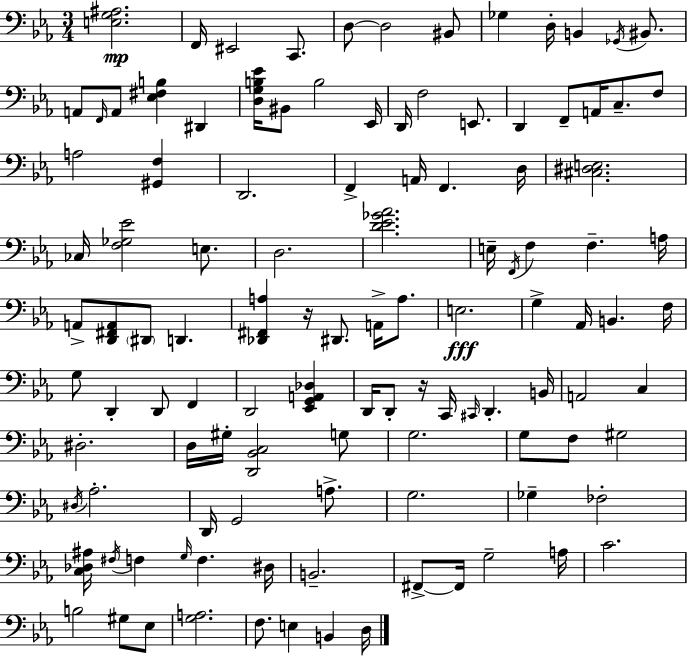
[E3,G3,A#3]/h. F2/s E#2/h C2/e. D3/e D3/h B#2/e Gb3/q D3/s B2/q {Gb2/s} B#2/e. A2/e {F2/s} A2/e [Eb3,F#3,B3]/q D#2/q [D3,G3,B3,Eb4]/s B#2/e B3/h Eb2/s D2/s F3/h E2/e. D2/q F2/e A2/s C3/e. F3/e A3/h [G#2,F3]/q D2/h. F2/q A2/s F2/q. D3/s [C#3,D#3,E3]/h. Cb3/s [F3,Gb3,Eb4]/h E3/e. D3/h. [D4,Eb4,Gb4,Ab4]/h. E3/s {F2/s} F3/q F3/q. A3/s A2/e [D2,F#2,A2]/e D#2/e D2/q. [Db2,F#2,A3]/q R/s D#2/e. A2/s A3/e. E3/h. G3/q Ab2/s B2/q. F3/s G3/e D2/q D2/e F2/q D2/h [Eb2,G2,A2,Db3]/q D2/s D2/e R/s C2/s {C#2/s} D2/q. B2/s A2/h C3/q D#3/h. D3/s G#3/s [D2,Bb2,C3]/h G3/e G3/h. G3/e F3/e G#3/h {D#3/s} Ab3/h. D2/s G2/h A3/e. G3/h. Gb3/q Fb3/h [C3,Db3,A#3]/s {F#3/s} F3/q {G3/s} F3/q. D#3/s B2/h. F#2/e F#2/s G3/h A3/s C4/h. B3/h G#3/e Eb3/e [G3,A3]/h. F3/e. E3/q B2/q D3/s